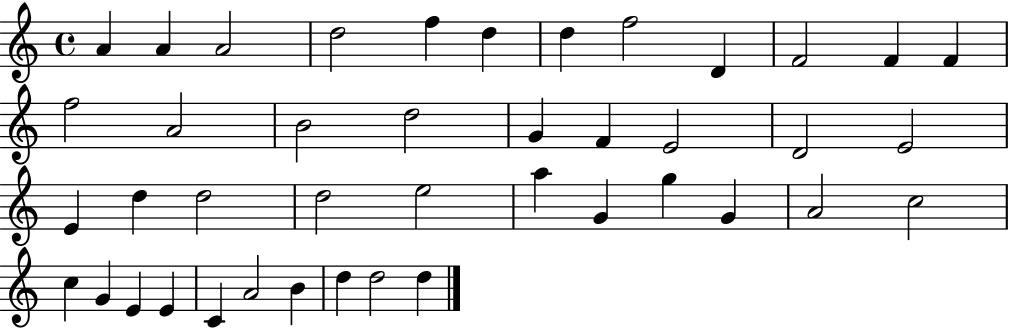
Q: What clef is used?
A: treble